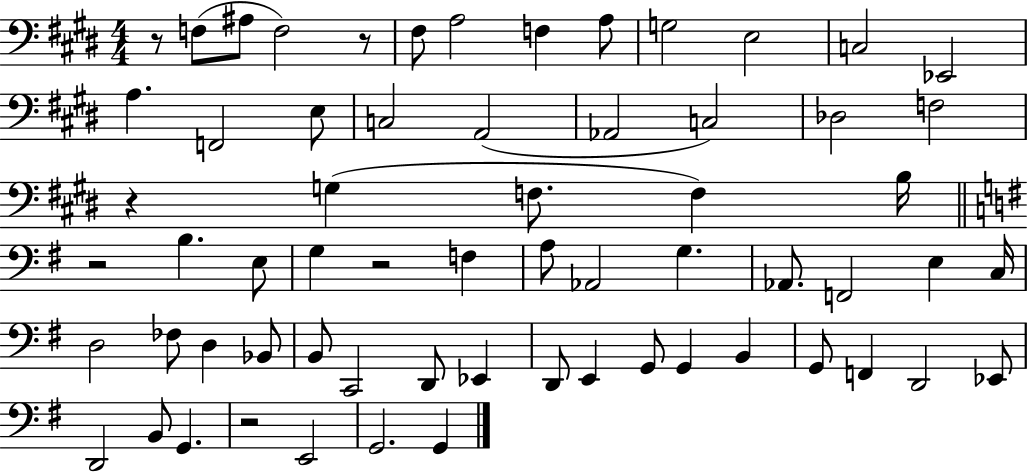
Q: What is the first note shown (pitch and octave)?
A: F3